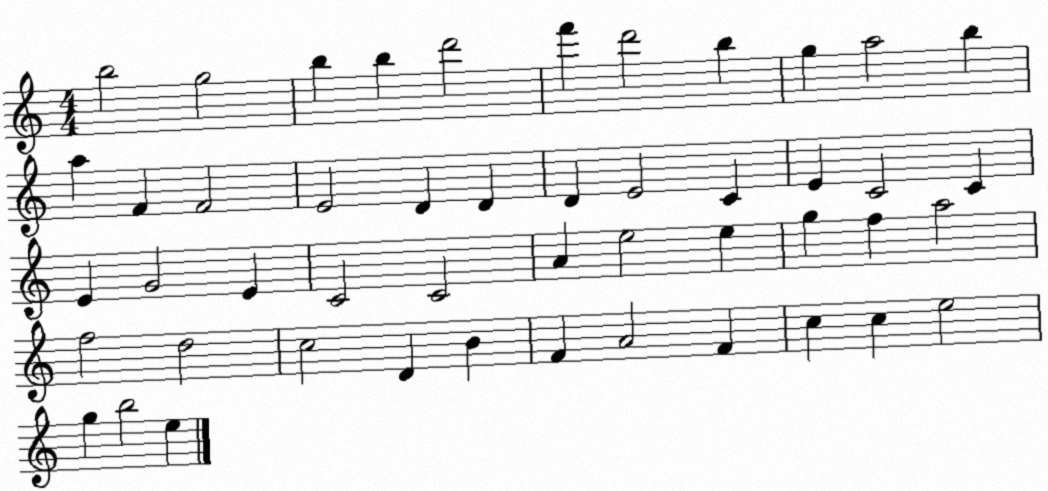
X:1
T:
M:4/4
L:1/8
K:C
b4 g4 | b2 b2 d'4 | f'2 d'4 b2 | g2 a4 b2 |
a2 F2 F4 | E4 D2 D2 | D2 E4 C2 | E2 C4 C2 |
E2 G4 E2 | C4 C4 | A2 e4 e2 | g2 f2 a4 |
f4 d4 | c4 D2 B2 | F2 A4 F2 | c2 c2 e4 |
g2 b4 e2 |]